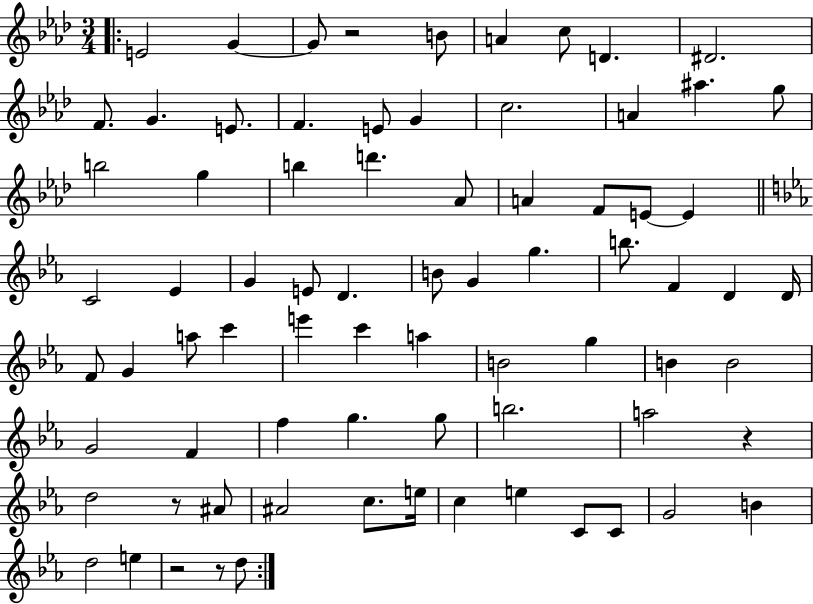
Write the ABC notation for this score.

X:1
T:
M:3/4
L:1/8
K:Ab
|: =E4 G2- | G z4 =B | =A2 c =D3 | ^D6 |
F3/2 G3 =E3/2 | F3 =E G2 | c6 | =A2 ^a3 g |
=b4 g2 | =b2 =d'3 A | =A2 F =E- =E2 ||
K:Eb
C4 E2 | G2 =E D3 | =B G2 g3 | =b3/2 F2 D2 D/2 |
F G2 =a c'2 | =e'2 c'2 =a2 | =B4 g2 | =B2 =B4 |
G4 F2 | f2 g3 g | =b6 | =a4 z2 |
d4 z ^A | ^A4 c3/2 =e/2 | c2 =e2 C C | G4 =B2 |
d4 =e2 | z4 z d :|